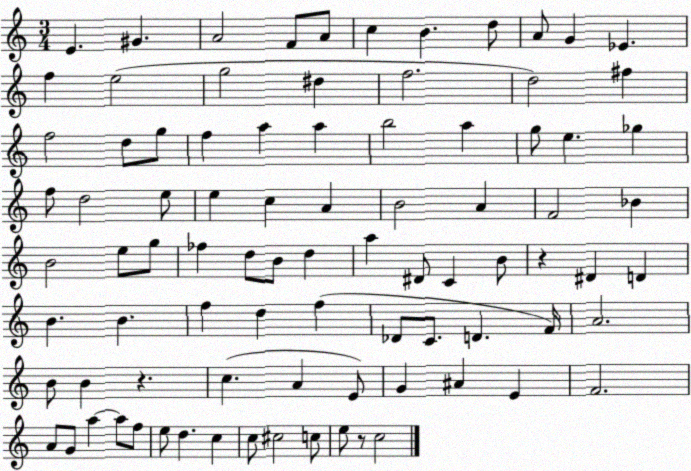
X:1
T:
M:3/4
L:1/8
K:C
E3 ^G3 | A4 F A | c2 B3 d | A G2 _E3 |
f2 (e4 | g4 ^d2 | f6 | d4) ^f2 |
f4 d g | f2 a2 a2 | b4 a2 | g e3 _g2 |
f d4 e | e2 c2 A2 | B4 A2 | F4 _B2 |
B4 e g | _f2 d B d2 | a2 ^D C2 B | z2 ^D2 =D2 |
B3 B3 | f2 d2 (f2 | _D C3/2 =D3 F/2) | A6 |
B B2 z3 | (c3 A2 E) | G2 ^A2 E2 | F6 |
A G a2- a f | e d3 c2 | c ^c4 =c | e z c4 |]